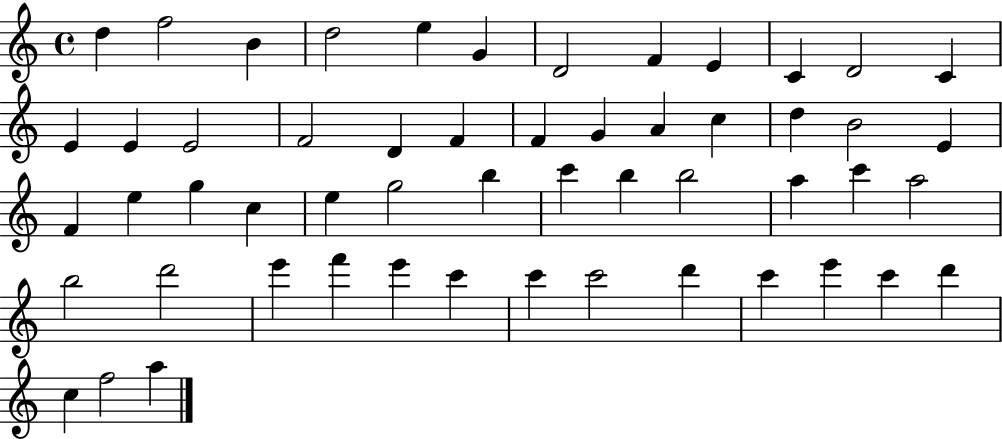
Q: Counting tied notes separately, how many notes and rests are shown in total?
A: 54